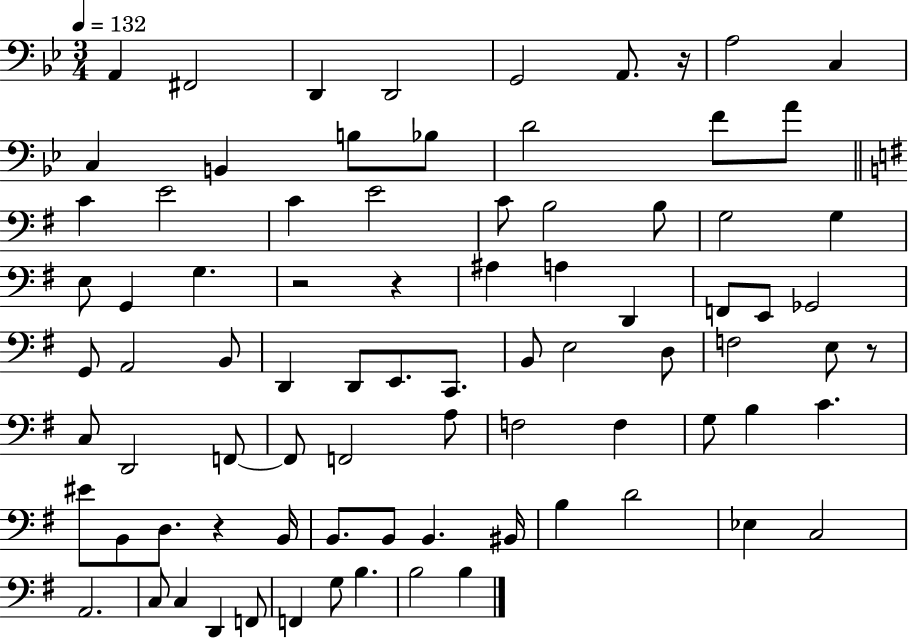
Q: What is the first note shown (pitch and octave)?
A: A2